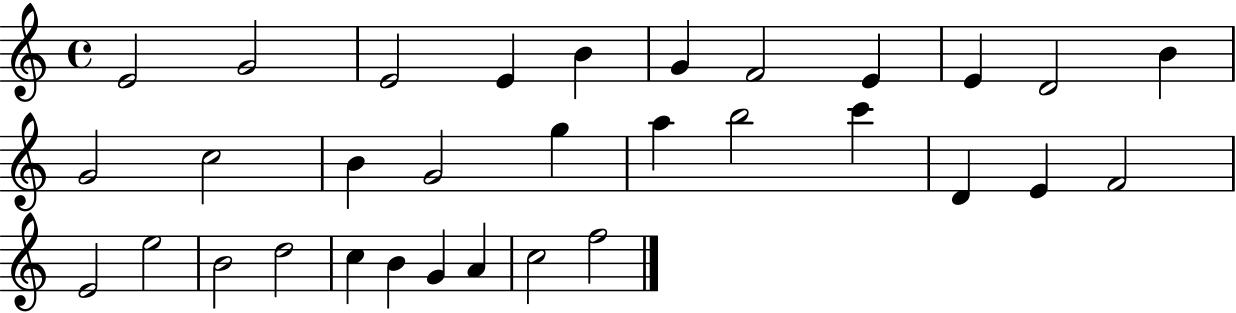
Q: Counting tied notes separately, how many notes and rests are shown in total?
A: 32